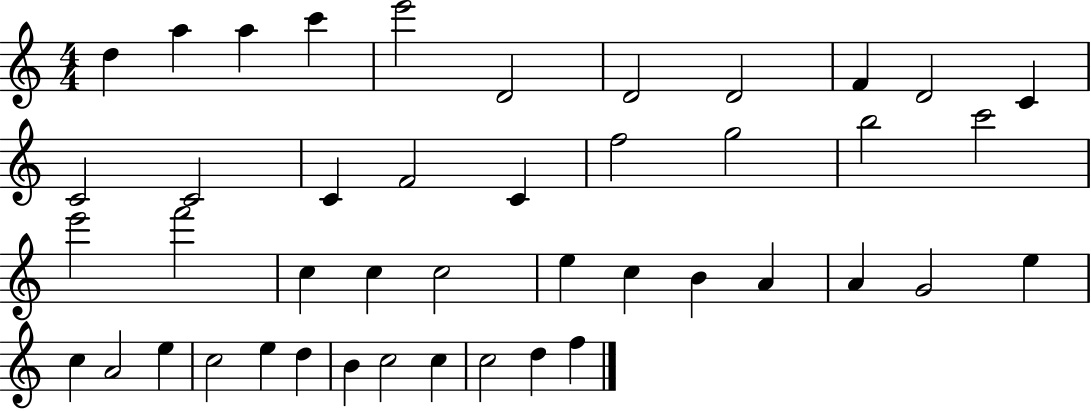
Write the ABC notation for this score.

X:1
T:
M:4/4
L:1/8
K:C
d2 a2 a2 c'2 | e'4 D4 | D4 D4 | F2 D4 C2 |
C4 C4 | C2 F4 C2 | f4 g4 | b4 c'4 |
e'4 f'4 | c2 c2 c4 | e2 c2 B2 A2 | A2 G4 e2 |
c2 A4 e2 | c4 e2 d2 | B2 c4 c2 | c4 d2 f2 |]